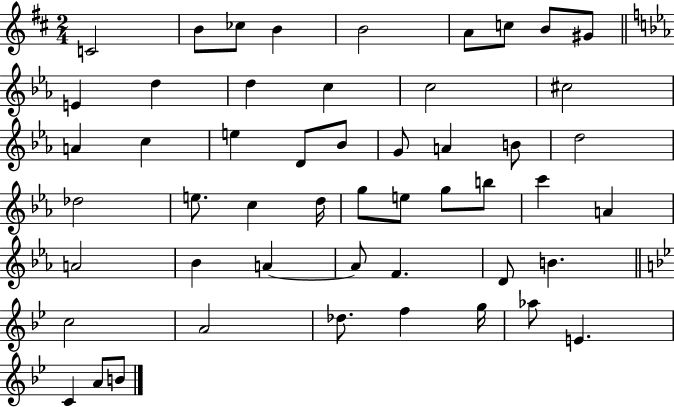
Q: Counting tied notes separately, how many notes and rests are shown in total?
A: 51